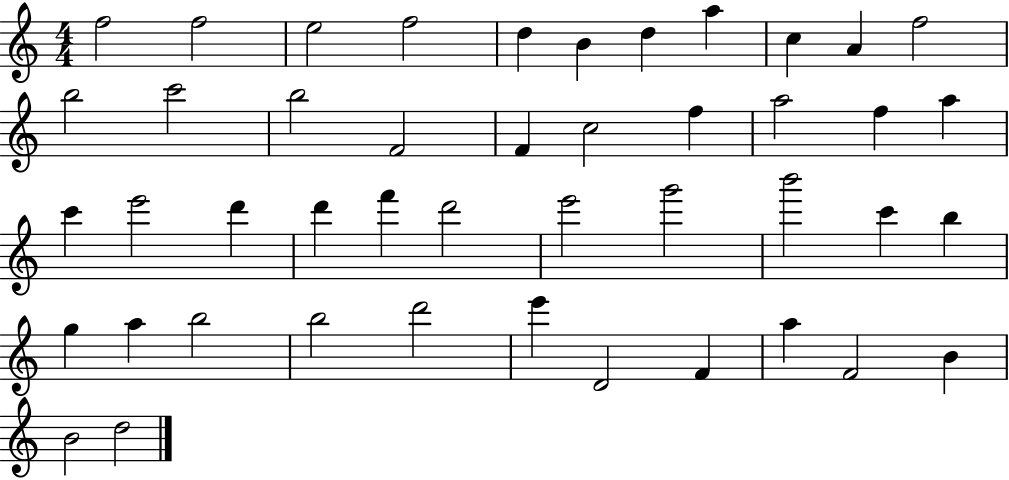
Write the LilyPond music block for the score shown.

{
  \clef treble
  \numericTimeSignature
  \time 4/4
  \key c \major
  f''2 f''2 | e''2 f''2 | d''4 b'4 d''4 a''4 | c''4 a'4 f''2 | \break b''2 c'''2 | b''2 f'2 | f'4 c''2 f''4 | a''2 f''4 a''4 | \break c'''4 e'''2 d'''4 | d'''4 f'''4 d'''2 | e'''2 g'''2 | b'''2 c'''4 b''4 | \break g''4 a''4 b''2 | b''2 d'''2 | e'''4 d'2 f'4 | a''4 f'2 b'4 | \break b'2 d''2 | \bar "|."
}